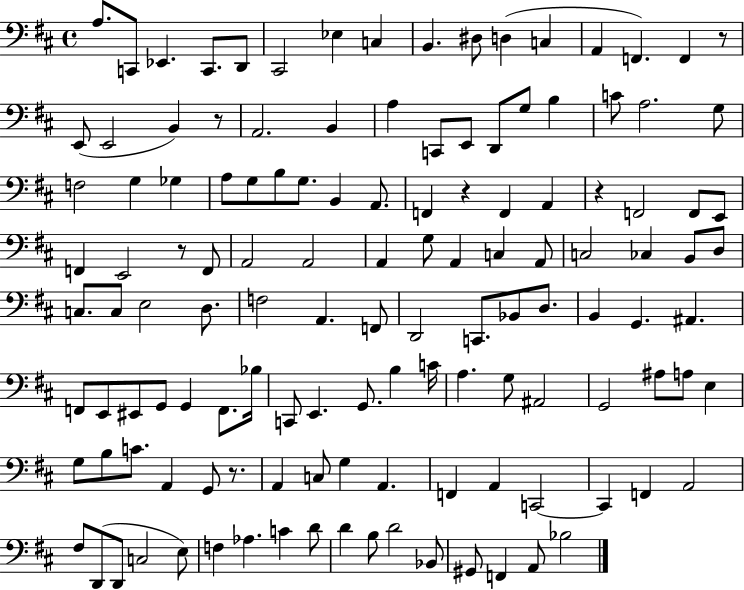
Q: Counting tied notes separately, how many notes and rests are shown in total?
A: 129